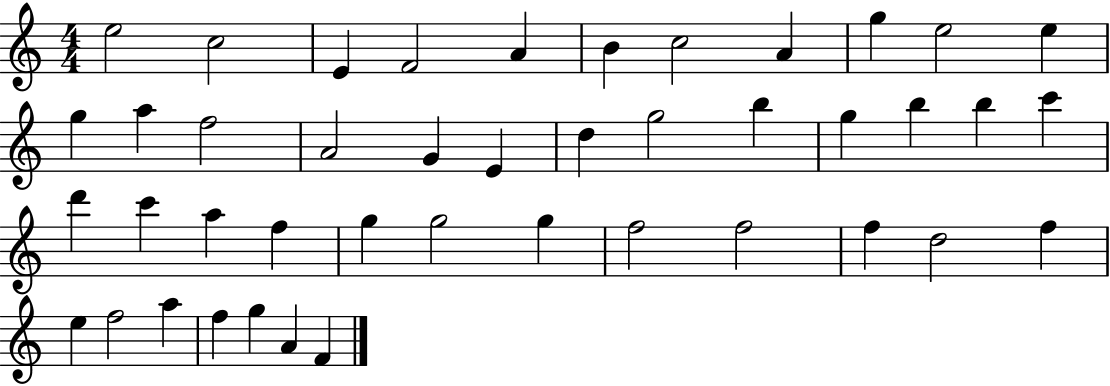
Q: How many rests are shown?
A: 0